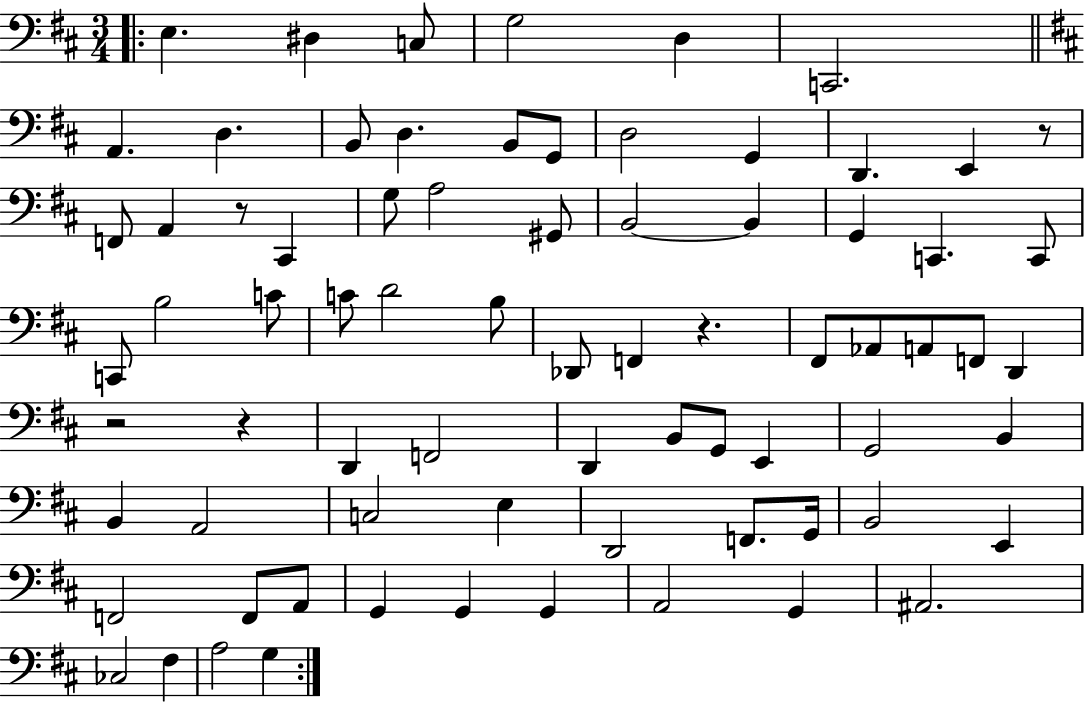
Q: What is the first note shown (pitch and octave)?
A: E3